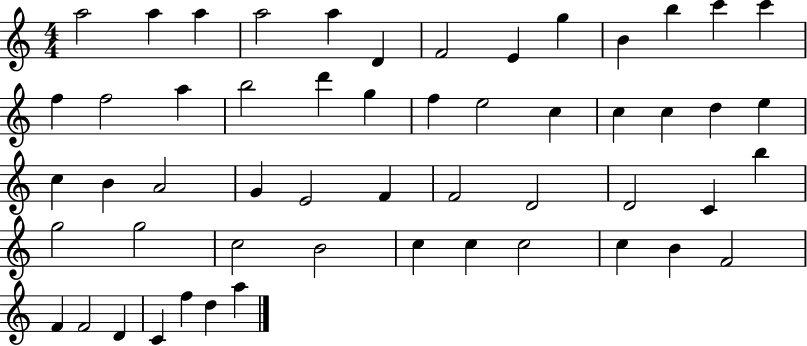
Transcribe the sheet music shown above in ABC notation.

X:1
T:
M:4/4
L:1/8
K:C
a4 a2 a2 | a4 a2 D2 | F4 E2 g2 | B2 b2 c'2 c'2 |
f2 f4 a2 | b4 d'2 g2 | f2 e4 c2 | c2 c2 d2 e2 |
c2 B2 A4 | G2 E4 F2 | F4 D4 | D4 C2 b2 |
g4 g4 | c4 B4 | c2 c2 c4 | c2 B2 F4 |
F2 F4 D2 | C2 f2 d2 a2 |]